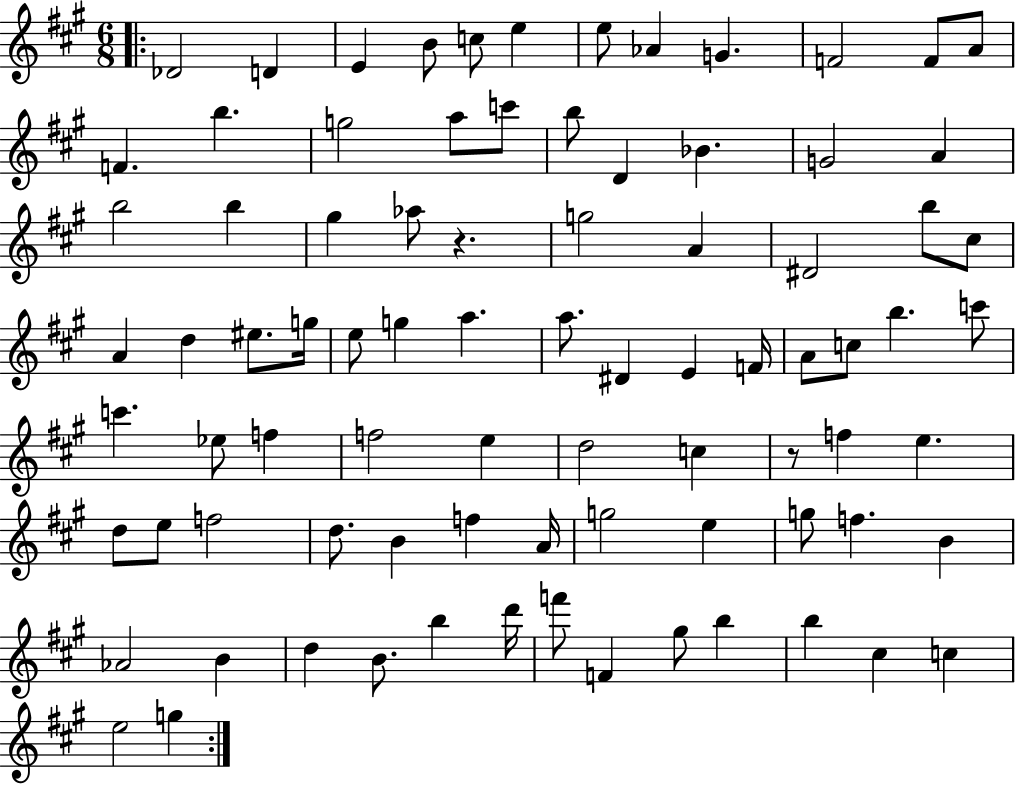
Db4/h D4/q E4/q B4/e C5/e E5/q E5/e Ab4/q G4/q. F4/h F4/e A4/e F4/q. B5/q. G5/h A5/e C6/e B5/e D4/q Bb4/q. G4/h A4/q B5/h B5/q G#5/q Ab5/e R/q. G5/h A4/q D#4/h B5/e C#5/e A4/q D5/q E#5/e. G5/s E5/e G5/q A5/q. A5/e. D#4/q E4/q F4/s A4/e C5/e B5/q. C6/e C6/q. Eb5/e F5/q F5/h E5/q D5/h C5/q R/e F5/q E5/q. D5/e E5/e F5/h D5/e. B4/q F5/q A4/s G5/h E5/q G5/e F5/q. B4/q Ab4/h B4/q D5/q B4/e. B5/q D6/s F6/e F4/q G#5/e B5/q B5/q C#5/q C5/q E5/h G5/q